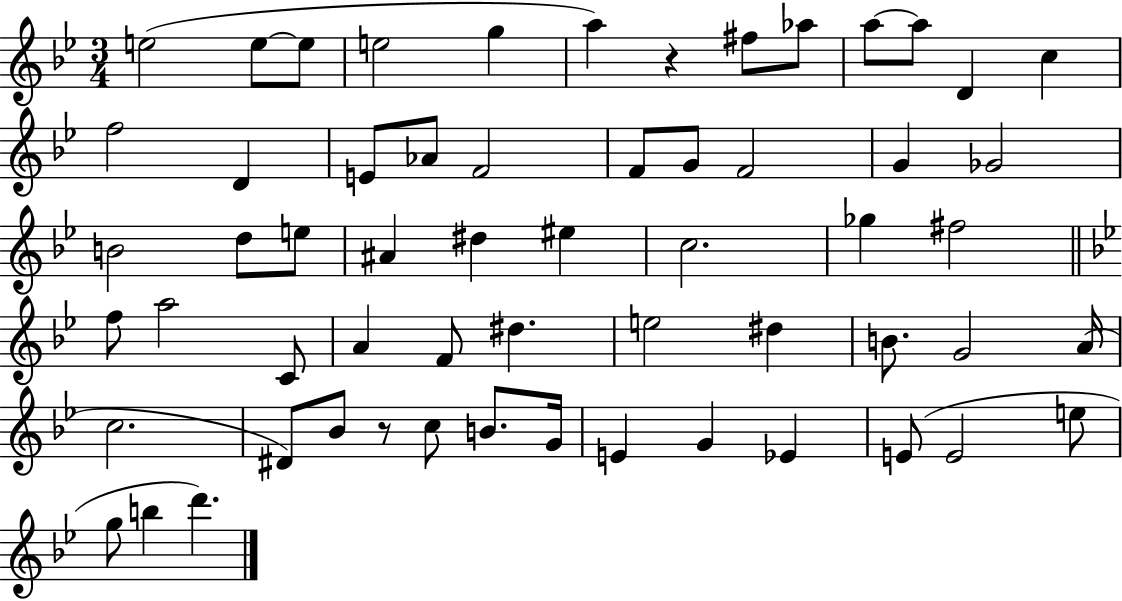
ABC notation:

X:1
T:
M:3/4
L:1/8
K:Bb
(=e4 =e- =e | =e4 g2 | a2) z2 ^f _a | a- a D2 c2 |
f4 D2 | =E _A F4 | F G F4 | G2 _G4 |
=B4 d =e | ^A2 ^d2 ^e2 | c6 | _g2 ^f4 ||
K:Bb
f a4 C | A2 F ^d3 | =e4 ^d2 | =B3/2 G4 (A/2 |
c6 | ^D) B z c =B3/2 G/2 | =E2 G2 _E2 | (=E =E4 =e |
g =b2 d'3) |]